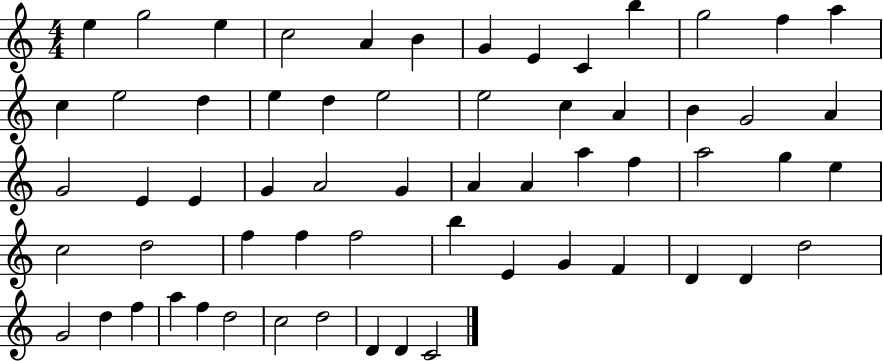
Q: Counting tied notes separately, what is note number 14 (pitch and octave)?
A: C5